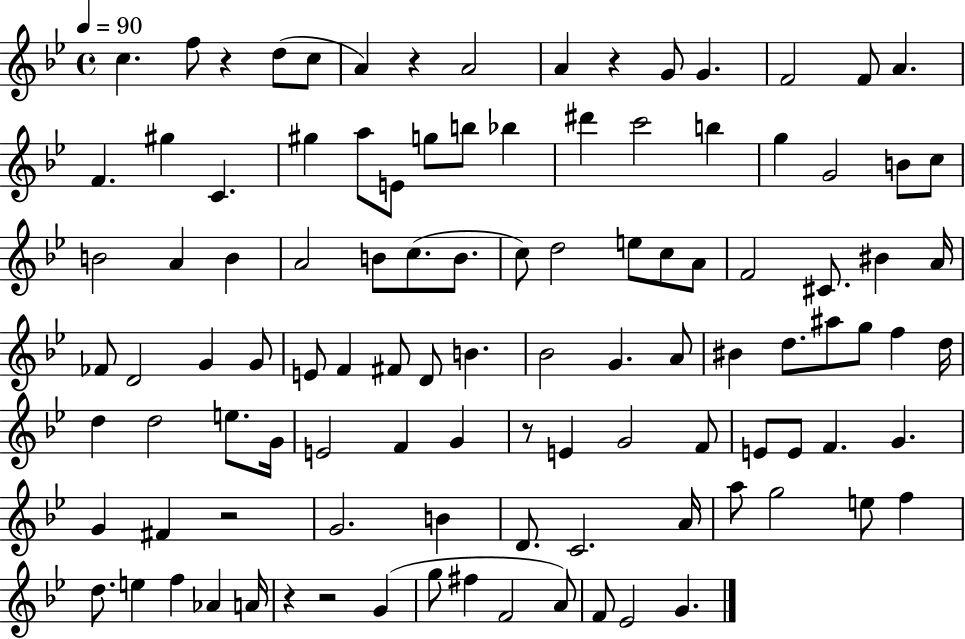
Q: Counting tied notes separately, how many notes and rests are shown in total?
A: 107